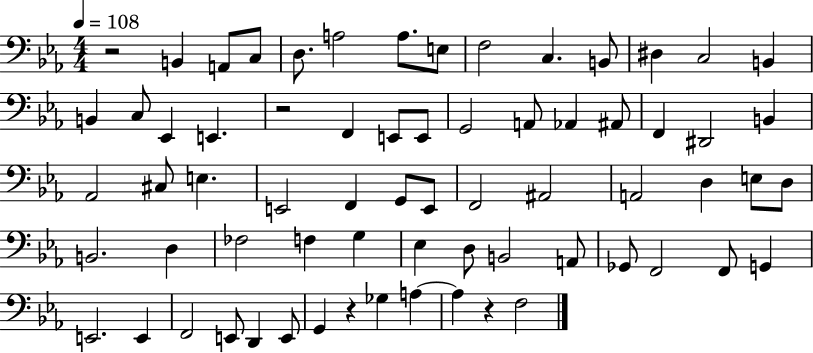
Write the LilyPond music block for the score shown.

{
  \clef bass
  \numericTimeSignature
  \time 4/4
  \key ees \major
  \tempo 4 = 108
  r2 b,4 a,8 c8 | d8. a2 a8. e8 | f2 c4. b,8 | dis4 c2 b,4 | \break b,4 c8 ees,4 e,4. | r2 f,4 e,8 e,8 | g,2 a,8 aes,4 ais,8 | f,4 dis,2 b,4 | \break aes,2 cis8 e4. | e,2 f,4 g,8 e,8 | f,2 ais,2 | a,2 d4 e8 d8 | \break b,2. d4 | fes2 f4 g4 | ees4 d8 b,2 a,8 | ges,8 f,2 f,8 g,4 | \break e,2. e,4 | f,2 e,8 d,4 e,8 | g,4 r4 ges4 a4~ | a4 r4 f2 | \break \bar "|."
}